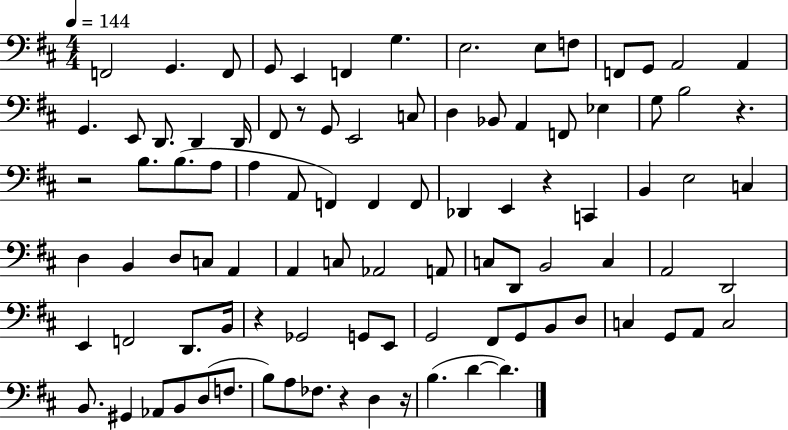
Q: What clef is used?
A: bass